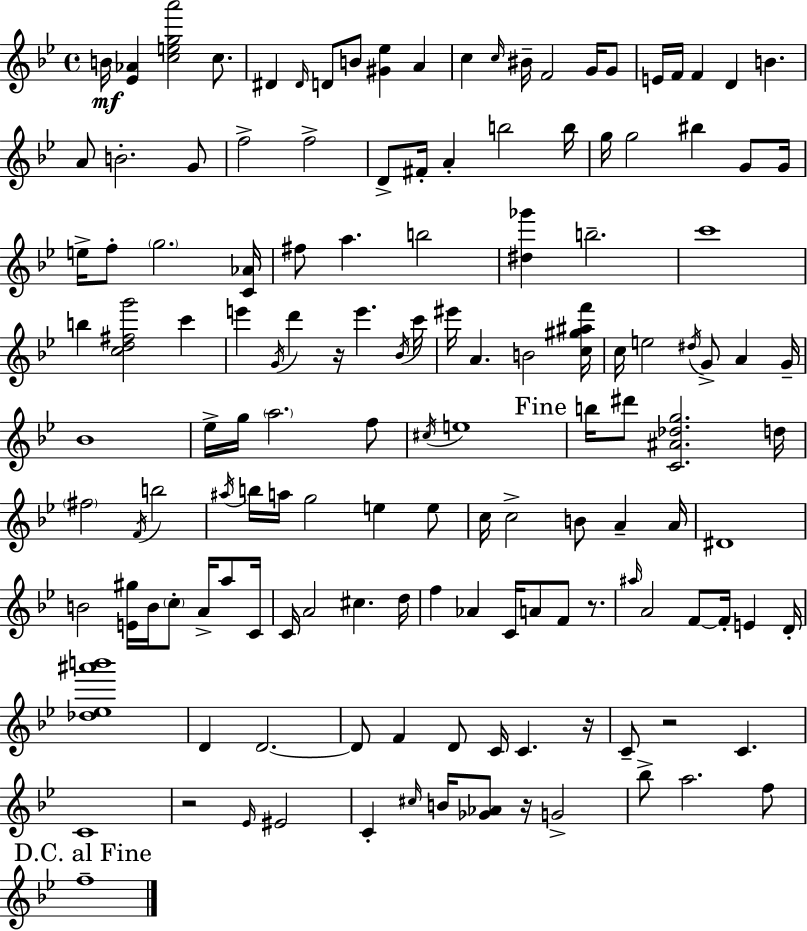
X:1
T:
M:C
L:1/8
K:Bb
!mf!=B/2 [E_A]2 [c=eg=a']4 c3/2 | ^D2 {^D/2} =D =B [^Ge]2 A2 | c2 {c/2} !tenuto!^B/2 F4 G/2 G | =E/2 F/2 F2 D2 =B3 |
A .=B6 G | !accent!f4 !accent!f4 | !accent!D .^F/2 .A2 =b4 =b/2 | g/2 g4 ^b2 G G/2 |
!accent!=e/2 .f g6 [C_A]/2 | ^f a3 =b4 | [^d_g']2 !tenuto!=b6 | c'8 |
=b2 [cd^fg']4 c'2 | =e'2 {/G/2} d'2 z/2 =e'3 {/B/2} c'/2 | ^e'/2 A3 =B4 [c^g^af']/2 | c/2 =e4 {/^d/2} !accent!G A2 !tenuto!G/2 |
B8 | !accent!e/2 g/2 a6 f | {/^c/2} =e8 "^Fine"| =b/2 ^d' [C^A_dg]6 =d/2 |
^f4 {/=F/2} =b4 | {/^a/2} =b/2 =a/2 g4 =e2 =e | c/2 !accent!c4 =B !tenuto!A2 A/2 | ^D8 |
=B4 [=E^g]/2 =B/2 .c !accent!A/2 a C/2 | C/2 A4 ^c3 d/2 | f2 _A2 C/2 =A F z3/2 | {^a/2} =A4 F- .F/2 =E2 .D/2 |
[_de^a'=b']8 | D2 D6- | D F2 D C/2 C3 z/2 | !tenuto!C z4 C3 |
C8 | z4 {E/2} ^E4 | .C2 {^c/2} =B/2 [_G_A] z/2 !accent!=G4 | !accent!b a6 f |
!tenuto!f8 "^D.C. al Fine"|]